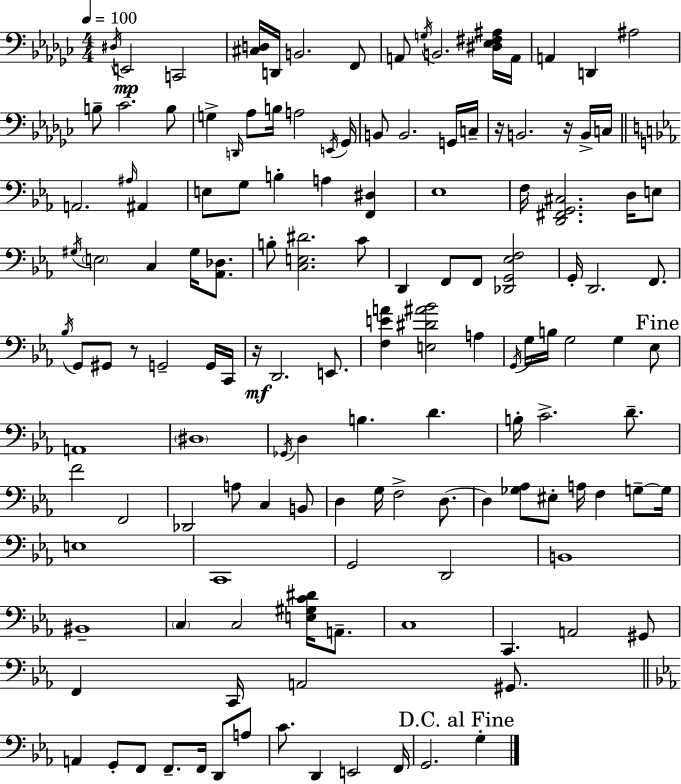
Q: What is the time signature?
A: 4/4